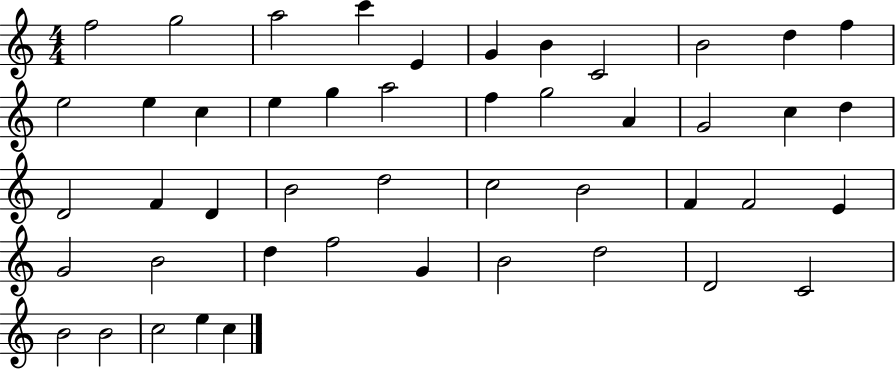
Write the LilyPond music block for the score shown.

{
  \clef treble
  \numericTimeSignature
  \time 4/4
  \key c \major
  f''2 g''2 | a''2 c'''4 e'4 | g'4 b'4 c'2 | b'2 d''4 f''4 | \break e''2 e''4 c''4 | e''4 g''4 a''2 | f''4 g''2 a'4 | g'2 c''4 d''4 | \break d'2 f'4 d'4 | b'2 d''2 | c''2 b'2 | f'4 f'2 e'4 | \break g'2 b'2 | d''4 f''2 g'4 | b'2 d''2 | d'2 c'2 | \break b'2 b'2 | c''2 e''4 c''4 | \bar "|."
}